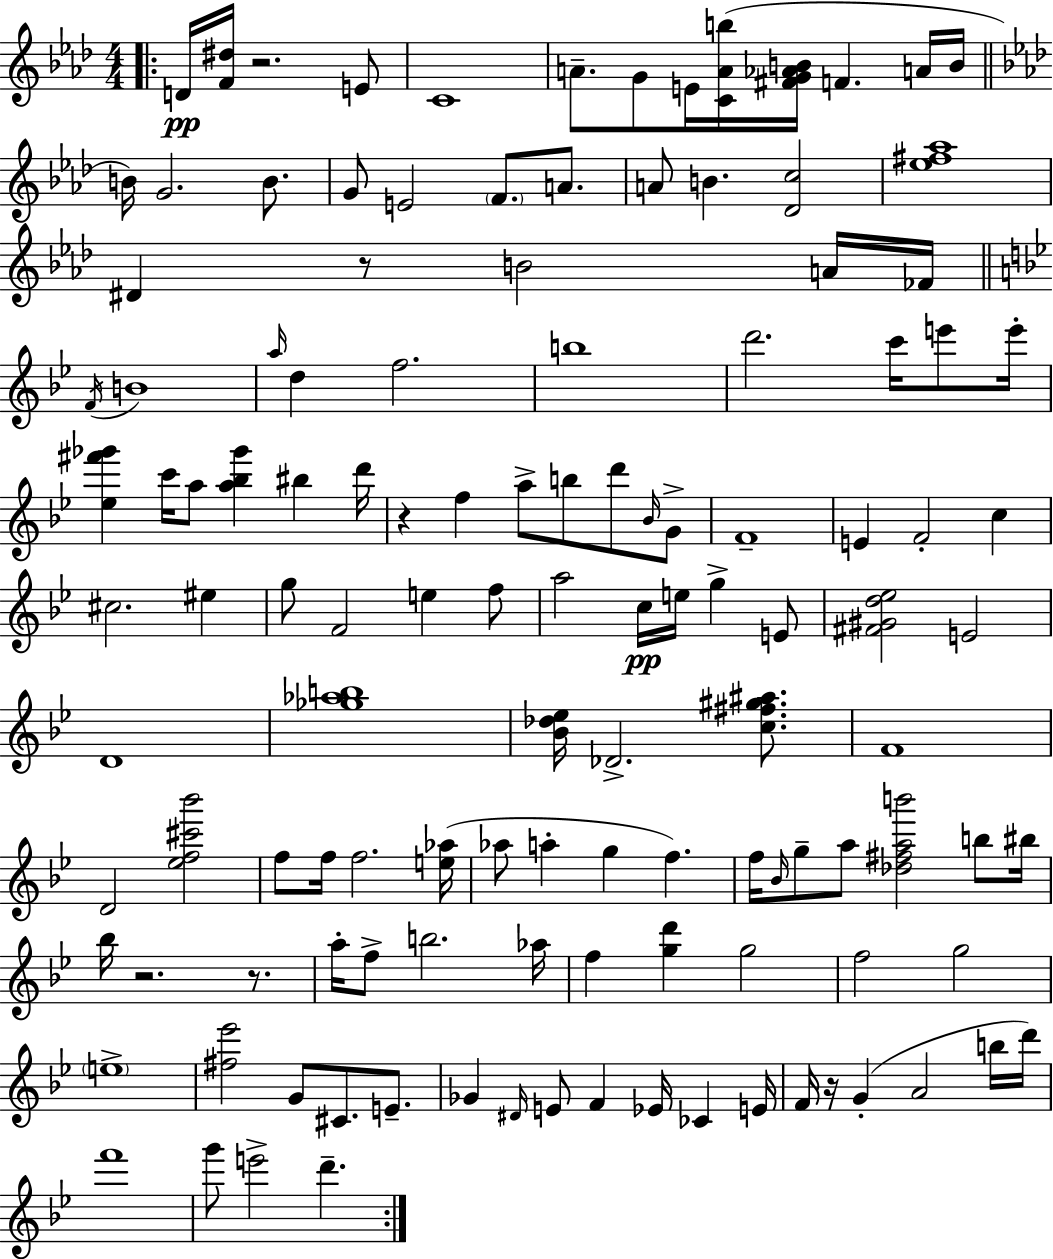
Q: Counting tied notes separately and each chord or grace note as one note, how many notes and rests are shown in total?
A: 126